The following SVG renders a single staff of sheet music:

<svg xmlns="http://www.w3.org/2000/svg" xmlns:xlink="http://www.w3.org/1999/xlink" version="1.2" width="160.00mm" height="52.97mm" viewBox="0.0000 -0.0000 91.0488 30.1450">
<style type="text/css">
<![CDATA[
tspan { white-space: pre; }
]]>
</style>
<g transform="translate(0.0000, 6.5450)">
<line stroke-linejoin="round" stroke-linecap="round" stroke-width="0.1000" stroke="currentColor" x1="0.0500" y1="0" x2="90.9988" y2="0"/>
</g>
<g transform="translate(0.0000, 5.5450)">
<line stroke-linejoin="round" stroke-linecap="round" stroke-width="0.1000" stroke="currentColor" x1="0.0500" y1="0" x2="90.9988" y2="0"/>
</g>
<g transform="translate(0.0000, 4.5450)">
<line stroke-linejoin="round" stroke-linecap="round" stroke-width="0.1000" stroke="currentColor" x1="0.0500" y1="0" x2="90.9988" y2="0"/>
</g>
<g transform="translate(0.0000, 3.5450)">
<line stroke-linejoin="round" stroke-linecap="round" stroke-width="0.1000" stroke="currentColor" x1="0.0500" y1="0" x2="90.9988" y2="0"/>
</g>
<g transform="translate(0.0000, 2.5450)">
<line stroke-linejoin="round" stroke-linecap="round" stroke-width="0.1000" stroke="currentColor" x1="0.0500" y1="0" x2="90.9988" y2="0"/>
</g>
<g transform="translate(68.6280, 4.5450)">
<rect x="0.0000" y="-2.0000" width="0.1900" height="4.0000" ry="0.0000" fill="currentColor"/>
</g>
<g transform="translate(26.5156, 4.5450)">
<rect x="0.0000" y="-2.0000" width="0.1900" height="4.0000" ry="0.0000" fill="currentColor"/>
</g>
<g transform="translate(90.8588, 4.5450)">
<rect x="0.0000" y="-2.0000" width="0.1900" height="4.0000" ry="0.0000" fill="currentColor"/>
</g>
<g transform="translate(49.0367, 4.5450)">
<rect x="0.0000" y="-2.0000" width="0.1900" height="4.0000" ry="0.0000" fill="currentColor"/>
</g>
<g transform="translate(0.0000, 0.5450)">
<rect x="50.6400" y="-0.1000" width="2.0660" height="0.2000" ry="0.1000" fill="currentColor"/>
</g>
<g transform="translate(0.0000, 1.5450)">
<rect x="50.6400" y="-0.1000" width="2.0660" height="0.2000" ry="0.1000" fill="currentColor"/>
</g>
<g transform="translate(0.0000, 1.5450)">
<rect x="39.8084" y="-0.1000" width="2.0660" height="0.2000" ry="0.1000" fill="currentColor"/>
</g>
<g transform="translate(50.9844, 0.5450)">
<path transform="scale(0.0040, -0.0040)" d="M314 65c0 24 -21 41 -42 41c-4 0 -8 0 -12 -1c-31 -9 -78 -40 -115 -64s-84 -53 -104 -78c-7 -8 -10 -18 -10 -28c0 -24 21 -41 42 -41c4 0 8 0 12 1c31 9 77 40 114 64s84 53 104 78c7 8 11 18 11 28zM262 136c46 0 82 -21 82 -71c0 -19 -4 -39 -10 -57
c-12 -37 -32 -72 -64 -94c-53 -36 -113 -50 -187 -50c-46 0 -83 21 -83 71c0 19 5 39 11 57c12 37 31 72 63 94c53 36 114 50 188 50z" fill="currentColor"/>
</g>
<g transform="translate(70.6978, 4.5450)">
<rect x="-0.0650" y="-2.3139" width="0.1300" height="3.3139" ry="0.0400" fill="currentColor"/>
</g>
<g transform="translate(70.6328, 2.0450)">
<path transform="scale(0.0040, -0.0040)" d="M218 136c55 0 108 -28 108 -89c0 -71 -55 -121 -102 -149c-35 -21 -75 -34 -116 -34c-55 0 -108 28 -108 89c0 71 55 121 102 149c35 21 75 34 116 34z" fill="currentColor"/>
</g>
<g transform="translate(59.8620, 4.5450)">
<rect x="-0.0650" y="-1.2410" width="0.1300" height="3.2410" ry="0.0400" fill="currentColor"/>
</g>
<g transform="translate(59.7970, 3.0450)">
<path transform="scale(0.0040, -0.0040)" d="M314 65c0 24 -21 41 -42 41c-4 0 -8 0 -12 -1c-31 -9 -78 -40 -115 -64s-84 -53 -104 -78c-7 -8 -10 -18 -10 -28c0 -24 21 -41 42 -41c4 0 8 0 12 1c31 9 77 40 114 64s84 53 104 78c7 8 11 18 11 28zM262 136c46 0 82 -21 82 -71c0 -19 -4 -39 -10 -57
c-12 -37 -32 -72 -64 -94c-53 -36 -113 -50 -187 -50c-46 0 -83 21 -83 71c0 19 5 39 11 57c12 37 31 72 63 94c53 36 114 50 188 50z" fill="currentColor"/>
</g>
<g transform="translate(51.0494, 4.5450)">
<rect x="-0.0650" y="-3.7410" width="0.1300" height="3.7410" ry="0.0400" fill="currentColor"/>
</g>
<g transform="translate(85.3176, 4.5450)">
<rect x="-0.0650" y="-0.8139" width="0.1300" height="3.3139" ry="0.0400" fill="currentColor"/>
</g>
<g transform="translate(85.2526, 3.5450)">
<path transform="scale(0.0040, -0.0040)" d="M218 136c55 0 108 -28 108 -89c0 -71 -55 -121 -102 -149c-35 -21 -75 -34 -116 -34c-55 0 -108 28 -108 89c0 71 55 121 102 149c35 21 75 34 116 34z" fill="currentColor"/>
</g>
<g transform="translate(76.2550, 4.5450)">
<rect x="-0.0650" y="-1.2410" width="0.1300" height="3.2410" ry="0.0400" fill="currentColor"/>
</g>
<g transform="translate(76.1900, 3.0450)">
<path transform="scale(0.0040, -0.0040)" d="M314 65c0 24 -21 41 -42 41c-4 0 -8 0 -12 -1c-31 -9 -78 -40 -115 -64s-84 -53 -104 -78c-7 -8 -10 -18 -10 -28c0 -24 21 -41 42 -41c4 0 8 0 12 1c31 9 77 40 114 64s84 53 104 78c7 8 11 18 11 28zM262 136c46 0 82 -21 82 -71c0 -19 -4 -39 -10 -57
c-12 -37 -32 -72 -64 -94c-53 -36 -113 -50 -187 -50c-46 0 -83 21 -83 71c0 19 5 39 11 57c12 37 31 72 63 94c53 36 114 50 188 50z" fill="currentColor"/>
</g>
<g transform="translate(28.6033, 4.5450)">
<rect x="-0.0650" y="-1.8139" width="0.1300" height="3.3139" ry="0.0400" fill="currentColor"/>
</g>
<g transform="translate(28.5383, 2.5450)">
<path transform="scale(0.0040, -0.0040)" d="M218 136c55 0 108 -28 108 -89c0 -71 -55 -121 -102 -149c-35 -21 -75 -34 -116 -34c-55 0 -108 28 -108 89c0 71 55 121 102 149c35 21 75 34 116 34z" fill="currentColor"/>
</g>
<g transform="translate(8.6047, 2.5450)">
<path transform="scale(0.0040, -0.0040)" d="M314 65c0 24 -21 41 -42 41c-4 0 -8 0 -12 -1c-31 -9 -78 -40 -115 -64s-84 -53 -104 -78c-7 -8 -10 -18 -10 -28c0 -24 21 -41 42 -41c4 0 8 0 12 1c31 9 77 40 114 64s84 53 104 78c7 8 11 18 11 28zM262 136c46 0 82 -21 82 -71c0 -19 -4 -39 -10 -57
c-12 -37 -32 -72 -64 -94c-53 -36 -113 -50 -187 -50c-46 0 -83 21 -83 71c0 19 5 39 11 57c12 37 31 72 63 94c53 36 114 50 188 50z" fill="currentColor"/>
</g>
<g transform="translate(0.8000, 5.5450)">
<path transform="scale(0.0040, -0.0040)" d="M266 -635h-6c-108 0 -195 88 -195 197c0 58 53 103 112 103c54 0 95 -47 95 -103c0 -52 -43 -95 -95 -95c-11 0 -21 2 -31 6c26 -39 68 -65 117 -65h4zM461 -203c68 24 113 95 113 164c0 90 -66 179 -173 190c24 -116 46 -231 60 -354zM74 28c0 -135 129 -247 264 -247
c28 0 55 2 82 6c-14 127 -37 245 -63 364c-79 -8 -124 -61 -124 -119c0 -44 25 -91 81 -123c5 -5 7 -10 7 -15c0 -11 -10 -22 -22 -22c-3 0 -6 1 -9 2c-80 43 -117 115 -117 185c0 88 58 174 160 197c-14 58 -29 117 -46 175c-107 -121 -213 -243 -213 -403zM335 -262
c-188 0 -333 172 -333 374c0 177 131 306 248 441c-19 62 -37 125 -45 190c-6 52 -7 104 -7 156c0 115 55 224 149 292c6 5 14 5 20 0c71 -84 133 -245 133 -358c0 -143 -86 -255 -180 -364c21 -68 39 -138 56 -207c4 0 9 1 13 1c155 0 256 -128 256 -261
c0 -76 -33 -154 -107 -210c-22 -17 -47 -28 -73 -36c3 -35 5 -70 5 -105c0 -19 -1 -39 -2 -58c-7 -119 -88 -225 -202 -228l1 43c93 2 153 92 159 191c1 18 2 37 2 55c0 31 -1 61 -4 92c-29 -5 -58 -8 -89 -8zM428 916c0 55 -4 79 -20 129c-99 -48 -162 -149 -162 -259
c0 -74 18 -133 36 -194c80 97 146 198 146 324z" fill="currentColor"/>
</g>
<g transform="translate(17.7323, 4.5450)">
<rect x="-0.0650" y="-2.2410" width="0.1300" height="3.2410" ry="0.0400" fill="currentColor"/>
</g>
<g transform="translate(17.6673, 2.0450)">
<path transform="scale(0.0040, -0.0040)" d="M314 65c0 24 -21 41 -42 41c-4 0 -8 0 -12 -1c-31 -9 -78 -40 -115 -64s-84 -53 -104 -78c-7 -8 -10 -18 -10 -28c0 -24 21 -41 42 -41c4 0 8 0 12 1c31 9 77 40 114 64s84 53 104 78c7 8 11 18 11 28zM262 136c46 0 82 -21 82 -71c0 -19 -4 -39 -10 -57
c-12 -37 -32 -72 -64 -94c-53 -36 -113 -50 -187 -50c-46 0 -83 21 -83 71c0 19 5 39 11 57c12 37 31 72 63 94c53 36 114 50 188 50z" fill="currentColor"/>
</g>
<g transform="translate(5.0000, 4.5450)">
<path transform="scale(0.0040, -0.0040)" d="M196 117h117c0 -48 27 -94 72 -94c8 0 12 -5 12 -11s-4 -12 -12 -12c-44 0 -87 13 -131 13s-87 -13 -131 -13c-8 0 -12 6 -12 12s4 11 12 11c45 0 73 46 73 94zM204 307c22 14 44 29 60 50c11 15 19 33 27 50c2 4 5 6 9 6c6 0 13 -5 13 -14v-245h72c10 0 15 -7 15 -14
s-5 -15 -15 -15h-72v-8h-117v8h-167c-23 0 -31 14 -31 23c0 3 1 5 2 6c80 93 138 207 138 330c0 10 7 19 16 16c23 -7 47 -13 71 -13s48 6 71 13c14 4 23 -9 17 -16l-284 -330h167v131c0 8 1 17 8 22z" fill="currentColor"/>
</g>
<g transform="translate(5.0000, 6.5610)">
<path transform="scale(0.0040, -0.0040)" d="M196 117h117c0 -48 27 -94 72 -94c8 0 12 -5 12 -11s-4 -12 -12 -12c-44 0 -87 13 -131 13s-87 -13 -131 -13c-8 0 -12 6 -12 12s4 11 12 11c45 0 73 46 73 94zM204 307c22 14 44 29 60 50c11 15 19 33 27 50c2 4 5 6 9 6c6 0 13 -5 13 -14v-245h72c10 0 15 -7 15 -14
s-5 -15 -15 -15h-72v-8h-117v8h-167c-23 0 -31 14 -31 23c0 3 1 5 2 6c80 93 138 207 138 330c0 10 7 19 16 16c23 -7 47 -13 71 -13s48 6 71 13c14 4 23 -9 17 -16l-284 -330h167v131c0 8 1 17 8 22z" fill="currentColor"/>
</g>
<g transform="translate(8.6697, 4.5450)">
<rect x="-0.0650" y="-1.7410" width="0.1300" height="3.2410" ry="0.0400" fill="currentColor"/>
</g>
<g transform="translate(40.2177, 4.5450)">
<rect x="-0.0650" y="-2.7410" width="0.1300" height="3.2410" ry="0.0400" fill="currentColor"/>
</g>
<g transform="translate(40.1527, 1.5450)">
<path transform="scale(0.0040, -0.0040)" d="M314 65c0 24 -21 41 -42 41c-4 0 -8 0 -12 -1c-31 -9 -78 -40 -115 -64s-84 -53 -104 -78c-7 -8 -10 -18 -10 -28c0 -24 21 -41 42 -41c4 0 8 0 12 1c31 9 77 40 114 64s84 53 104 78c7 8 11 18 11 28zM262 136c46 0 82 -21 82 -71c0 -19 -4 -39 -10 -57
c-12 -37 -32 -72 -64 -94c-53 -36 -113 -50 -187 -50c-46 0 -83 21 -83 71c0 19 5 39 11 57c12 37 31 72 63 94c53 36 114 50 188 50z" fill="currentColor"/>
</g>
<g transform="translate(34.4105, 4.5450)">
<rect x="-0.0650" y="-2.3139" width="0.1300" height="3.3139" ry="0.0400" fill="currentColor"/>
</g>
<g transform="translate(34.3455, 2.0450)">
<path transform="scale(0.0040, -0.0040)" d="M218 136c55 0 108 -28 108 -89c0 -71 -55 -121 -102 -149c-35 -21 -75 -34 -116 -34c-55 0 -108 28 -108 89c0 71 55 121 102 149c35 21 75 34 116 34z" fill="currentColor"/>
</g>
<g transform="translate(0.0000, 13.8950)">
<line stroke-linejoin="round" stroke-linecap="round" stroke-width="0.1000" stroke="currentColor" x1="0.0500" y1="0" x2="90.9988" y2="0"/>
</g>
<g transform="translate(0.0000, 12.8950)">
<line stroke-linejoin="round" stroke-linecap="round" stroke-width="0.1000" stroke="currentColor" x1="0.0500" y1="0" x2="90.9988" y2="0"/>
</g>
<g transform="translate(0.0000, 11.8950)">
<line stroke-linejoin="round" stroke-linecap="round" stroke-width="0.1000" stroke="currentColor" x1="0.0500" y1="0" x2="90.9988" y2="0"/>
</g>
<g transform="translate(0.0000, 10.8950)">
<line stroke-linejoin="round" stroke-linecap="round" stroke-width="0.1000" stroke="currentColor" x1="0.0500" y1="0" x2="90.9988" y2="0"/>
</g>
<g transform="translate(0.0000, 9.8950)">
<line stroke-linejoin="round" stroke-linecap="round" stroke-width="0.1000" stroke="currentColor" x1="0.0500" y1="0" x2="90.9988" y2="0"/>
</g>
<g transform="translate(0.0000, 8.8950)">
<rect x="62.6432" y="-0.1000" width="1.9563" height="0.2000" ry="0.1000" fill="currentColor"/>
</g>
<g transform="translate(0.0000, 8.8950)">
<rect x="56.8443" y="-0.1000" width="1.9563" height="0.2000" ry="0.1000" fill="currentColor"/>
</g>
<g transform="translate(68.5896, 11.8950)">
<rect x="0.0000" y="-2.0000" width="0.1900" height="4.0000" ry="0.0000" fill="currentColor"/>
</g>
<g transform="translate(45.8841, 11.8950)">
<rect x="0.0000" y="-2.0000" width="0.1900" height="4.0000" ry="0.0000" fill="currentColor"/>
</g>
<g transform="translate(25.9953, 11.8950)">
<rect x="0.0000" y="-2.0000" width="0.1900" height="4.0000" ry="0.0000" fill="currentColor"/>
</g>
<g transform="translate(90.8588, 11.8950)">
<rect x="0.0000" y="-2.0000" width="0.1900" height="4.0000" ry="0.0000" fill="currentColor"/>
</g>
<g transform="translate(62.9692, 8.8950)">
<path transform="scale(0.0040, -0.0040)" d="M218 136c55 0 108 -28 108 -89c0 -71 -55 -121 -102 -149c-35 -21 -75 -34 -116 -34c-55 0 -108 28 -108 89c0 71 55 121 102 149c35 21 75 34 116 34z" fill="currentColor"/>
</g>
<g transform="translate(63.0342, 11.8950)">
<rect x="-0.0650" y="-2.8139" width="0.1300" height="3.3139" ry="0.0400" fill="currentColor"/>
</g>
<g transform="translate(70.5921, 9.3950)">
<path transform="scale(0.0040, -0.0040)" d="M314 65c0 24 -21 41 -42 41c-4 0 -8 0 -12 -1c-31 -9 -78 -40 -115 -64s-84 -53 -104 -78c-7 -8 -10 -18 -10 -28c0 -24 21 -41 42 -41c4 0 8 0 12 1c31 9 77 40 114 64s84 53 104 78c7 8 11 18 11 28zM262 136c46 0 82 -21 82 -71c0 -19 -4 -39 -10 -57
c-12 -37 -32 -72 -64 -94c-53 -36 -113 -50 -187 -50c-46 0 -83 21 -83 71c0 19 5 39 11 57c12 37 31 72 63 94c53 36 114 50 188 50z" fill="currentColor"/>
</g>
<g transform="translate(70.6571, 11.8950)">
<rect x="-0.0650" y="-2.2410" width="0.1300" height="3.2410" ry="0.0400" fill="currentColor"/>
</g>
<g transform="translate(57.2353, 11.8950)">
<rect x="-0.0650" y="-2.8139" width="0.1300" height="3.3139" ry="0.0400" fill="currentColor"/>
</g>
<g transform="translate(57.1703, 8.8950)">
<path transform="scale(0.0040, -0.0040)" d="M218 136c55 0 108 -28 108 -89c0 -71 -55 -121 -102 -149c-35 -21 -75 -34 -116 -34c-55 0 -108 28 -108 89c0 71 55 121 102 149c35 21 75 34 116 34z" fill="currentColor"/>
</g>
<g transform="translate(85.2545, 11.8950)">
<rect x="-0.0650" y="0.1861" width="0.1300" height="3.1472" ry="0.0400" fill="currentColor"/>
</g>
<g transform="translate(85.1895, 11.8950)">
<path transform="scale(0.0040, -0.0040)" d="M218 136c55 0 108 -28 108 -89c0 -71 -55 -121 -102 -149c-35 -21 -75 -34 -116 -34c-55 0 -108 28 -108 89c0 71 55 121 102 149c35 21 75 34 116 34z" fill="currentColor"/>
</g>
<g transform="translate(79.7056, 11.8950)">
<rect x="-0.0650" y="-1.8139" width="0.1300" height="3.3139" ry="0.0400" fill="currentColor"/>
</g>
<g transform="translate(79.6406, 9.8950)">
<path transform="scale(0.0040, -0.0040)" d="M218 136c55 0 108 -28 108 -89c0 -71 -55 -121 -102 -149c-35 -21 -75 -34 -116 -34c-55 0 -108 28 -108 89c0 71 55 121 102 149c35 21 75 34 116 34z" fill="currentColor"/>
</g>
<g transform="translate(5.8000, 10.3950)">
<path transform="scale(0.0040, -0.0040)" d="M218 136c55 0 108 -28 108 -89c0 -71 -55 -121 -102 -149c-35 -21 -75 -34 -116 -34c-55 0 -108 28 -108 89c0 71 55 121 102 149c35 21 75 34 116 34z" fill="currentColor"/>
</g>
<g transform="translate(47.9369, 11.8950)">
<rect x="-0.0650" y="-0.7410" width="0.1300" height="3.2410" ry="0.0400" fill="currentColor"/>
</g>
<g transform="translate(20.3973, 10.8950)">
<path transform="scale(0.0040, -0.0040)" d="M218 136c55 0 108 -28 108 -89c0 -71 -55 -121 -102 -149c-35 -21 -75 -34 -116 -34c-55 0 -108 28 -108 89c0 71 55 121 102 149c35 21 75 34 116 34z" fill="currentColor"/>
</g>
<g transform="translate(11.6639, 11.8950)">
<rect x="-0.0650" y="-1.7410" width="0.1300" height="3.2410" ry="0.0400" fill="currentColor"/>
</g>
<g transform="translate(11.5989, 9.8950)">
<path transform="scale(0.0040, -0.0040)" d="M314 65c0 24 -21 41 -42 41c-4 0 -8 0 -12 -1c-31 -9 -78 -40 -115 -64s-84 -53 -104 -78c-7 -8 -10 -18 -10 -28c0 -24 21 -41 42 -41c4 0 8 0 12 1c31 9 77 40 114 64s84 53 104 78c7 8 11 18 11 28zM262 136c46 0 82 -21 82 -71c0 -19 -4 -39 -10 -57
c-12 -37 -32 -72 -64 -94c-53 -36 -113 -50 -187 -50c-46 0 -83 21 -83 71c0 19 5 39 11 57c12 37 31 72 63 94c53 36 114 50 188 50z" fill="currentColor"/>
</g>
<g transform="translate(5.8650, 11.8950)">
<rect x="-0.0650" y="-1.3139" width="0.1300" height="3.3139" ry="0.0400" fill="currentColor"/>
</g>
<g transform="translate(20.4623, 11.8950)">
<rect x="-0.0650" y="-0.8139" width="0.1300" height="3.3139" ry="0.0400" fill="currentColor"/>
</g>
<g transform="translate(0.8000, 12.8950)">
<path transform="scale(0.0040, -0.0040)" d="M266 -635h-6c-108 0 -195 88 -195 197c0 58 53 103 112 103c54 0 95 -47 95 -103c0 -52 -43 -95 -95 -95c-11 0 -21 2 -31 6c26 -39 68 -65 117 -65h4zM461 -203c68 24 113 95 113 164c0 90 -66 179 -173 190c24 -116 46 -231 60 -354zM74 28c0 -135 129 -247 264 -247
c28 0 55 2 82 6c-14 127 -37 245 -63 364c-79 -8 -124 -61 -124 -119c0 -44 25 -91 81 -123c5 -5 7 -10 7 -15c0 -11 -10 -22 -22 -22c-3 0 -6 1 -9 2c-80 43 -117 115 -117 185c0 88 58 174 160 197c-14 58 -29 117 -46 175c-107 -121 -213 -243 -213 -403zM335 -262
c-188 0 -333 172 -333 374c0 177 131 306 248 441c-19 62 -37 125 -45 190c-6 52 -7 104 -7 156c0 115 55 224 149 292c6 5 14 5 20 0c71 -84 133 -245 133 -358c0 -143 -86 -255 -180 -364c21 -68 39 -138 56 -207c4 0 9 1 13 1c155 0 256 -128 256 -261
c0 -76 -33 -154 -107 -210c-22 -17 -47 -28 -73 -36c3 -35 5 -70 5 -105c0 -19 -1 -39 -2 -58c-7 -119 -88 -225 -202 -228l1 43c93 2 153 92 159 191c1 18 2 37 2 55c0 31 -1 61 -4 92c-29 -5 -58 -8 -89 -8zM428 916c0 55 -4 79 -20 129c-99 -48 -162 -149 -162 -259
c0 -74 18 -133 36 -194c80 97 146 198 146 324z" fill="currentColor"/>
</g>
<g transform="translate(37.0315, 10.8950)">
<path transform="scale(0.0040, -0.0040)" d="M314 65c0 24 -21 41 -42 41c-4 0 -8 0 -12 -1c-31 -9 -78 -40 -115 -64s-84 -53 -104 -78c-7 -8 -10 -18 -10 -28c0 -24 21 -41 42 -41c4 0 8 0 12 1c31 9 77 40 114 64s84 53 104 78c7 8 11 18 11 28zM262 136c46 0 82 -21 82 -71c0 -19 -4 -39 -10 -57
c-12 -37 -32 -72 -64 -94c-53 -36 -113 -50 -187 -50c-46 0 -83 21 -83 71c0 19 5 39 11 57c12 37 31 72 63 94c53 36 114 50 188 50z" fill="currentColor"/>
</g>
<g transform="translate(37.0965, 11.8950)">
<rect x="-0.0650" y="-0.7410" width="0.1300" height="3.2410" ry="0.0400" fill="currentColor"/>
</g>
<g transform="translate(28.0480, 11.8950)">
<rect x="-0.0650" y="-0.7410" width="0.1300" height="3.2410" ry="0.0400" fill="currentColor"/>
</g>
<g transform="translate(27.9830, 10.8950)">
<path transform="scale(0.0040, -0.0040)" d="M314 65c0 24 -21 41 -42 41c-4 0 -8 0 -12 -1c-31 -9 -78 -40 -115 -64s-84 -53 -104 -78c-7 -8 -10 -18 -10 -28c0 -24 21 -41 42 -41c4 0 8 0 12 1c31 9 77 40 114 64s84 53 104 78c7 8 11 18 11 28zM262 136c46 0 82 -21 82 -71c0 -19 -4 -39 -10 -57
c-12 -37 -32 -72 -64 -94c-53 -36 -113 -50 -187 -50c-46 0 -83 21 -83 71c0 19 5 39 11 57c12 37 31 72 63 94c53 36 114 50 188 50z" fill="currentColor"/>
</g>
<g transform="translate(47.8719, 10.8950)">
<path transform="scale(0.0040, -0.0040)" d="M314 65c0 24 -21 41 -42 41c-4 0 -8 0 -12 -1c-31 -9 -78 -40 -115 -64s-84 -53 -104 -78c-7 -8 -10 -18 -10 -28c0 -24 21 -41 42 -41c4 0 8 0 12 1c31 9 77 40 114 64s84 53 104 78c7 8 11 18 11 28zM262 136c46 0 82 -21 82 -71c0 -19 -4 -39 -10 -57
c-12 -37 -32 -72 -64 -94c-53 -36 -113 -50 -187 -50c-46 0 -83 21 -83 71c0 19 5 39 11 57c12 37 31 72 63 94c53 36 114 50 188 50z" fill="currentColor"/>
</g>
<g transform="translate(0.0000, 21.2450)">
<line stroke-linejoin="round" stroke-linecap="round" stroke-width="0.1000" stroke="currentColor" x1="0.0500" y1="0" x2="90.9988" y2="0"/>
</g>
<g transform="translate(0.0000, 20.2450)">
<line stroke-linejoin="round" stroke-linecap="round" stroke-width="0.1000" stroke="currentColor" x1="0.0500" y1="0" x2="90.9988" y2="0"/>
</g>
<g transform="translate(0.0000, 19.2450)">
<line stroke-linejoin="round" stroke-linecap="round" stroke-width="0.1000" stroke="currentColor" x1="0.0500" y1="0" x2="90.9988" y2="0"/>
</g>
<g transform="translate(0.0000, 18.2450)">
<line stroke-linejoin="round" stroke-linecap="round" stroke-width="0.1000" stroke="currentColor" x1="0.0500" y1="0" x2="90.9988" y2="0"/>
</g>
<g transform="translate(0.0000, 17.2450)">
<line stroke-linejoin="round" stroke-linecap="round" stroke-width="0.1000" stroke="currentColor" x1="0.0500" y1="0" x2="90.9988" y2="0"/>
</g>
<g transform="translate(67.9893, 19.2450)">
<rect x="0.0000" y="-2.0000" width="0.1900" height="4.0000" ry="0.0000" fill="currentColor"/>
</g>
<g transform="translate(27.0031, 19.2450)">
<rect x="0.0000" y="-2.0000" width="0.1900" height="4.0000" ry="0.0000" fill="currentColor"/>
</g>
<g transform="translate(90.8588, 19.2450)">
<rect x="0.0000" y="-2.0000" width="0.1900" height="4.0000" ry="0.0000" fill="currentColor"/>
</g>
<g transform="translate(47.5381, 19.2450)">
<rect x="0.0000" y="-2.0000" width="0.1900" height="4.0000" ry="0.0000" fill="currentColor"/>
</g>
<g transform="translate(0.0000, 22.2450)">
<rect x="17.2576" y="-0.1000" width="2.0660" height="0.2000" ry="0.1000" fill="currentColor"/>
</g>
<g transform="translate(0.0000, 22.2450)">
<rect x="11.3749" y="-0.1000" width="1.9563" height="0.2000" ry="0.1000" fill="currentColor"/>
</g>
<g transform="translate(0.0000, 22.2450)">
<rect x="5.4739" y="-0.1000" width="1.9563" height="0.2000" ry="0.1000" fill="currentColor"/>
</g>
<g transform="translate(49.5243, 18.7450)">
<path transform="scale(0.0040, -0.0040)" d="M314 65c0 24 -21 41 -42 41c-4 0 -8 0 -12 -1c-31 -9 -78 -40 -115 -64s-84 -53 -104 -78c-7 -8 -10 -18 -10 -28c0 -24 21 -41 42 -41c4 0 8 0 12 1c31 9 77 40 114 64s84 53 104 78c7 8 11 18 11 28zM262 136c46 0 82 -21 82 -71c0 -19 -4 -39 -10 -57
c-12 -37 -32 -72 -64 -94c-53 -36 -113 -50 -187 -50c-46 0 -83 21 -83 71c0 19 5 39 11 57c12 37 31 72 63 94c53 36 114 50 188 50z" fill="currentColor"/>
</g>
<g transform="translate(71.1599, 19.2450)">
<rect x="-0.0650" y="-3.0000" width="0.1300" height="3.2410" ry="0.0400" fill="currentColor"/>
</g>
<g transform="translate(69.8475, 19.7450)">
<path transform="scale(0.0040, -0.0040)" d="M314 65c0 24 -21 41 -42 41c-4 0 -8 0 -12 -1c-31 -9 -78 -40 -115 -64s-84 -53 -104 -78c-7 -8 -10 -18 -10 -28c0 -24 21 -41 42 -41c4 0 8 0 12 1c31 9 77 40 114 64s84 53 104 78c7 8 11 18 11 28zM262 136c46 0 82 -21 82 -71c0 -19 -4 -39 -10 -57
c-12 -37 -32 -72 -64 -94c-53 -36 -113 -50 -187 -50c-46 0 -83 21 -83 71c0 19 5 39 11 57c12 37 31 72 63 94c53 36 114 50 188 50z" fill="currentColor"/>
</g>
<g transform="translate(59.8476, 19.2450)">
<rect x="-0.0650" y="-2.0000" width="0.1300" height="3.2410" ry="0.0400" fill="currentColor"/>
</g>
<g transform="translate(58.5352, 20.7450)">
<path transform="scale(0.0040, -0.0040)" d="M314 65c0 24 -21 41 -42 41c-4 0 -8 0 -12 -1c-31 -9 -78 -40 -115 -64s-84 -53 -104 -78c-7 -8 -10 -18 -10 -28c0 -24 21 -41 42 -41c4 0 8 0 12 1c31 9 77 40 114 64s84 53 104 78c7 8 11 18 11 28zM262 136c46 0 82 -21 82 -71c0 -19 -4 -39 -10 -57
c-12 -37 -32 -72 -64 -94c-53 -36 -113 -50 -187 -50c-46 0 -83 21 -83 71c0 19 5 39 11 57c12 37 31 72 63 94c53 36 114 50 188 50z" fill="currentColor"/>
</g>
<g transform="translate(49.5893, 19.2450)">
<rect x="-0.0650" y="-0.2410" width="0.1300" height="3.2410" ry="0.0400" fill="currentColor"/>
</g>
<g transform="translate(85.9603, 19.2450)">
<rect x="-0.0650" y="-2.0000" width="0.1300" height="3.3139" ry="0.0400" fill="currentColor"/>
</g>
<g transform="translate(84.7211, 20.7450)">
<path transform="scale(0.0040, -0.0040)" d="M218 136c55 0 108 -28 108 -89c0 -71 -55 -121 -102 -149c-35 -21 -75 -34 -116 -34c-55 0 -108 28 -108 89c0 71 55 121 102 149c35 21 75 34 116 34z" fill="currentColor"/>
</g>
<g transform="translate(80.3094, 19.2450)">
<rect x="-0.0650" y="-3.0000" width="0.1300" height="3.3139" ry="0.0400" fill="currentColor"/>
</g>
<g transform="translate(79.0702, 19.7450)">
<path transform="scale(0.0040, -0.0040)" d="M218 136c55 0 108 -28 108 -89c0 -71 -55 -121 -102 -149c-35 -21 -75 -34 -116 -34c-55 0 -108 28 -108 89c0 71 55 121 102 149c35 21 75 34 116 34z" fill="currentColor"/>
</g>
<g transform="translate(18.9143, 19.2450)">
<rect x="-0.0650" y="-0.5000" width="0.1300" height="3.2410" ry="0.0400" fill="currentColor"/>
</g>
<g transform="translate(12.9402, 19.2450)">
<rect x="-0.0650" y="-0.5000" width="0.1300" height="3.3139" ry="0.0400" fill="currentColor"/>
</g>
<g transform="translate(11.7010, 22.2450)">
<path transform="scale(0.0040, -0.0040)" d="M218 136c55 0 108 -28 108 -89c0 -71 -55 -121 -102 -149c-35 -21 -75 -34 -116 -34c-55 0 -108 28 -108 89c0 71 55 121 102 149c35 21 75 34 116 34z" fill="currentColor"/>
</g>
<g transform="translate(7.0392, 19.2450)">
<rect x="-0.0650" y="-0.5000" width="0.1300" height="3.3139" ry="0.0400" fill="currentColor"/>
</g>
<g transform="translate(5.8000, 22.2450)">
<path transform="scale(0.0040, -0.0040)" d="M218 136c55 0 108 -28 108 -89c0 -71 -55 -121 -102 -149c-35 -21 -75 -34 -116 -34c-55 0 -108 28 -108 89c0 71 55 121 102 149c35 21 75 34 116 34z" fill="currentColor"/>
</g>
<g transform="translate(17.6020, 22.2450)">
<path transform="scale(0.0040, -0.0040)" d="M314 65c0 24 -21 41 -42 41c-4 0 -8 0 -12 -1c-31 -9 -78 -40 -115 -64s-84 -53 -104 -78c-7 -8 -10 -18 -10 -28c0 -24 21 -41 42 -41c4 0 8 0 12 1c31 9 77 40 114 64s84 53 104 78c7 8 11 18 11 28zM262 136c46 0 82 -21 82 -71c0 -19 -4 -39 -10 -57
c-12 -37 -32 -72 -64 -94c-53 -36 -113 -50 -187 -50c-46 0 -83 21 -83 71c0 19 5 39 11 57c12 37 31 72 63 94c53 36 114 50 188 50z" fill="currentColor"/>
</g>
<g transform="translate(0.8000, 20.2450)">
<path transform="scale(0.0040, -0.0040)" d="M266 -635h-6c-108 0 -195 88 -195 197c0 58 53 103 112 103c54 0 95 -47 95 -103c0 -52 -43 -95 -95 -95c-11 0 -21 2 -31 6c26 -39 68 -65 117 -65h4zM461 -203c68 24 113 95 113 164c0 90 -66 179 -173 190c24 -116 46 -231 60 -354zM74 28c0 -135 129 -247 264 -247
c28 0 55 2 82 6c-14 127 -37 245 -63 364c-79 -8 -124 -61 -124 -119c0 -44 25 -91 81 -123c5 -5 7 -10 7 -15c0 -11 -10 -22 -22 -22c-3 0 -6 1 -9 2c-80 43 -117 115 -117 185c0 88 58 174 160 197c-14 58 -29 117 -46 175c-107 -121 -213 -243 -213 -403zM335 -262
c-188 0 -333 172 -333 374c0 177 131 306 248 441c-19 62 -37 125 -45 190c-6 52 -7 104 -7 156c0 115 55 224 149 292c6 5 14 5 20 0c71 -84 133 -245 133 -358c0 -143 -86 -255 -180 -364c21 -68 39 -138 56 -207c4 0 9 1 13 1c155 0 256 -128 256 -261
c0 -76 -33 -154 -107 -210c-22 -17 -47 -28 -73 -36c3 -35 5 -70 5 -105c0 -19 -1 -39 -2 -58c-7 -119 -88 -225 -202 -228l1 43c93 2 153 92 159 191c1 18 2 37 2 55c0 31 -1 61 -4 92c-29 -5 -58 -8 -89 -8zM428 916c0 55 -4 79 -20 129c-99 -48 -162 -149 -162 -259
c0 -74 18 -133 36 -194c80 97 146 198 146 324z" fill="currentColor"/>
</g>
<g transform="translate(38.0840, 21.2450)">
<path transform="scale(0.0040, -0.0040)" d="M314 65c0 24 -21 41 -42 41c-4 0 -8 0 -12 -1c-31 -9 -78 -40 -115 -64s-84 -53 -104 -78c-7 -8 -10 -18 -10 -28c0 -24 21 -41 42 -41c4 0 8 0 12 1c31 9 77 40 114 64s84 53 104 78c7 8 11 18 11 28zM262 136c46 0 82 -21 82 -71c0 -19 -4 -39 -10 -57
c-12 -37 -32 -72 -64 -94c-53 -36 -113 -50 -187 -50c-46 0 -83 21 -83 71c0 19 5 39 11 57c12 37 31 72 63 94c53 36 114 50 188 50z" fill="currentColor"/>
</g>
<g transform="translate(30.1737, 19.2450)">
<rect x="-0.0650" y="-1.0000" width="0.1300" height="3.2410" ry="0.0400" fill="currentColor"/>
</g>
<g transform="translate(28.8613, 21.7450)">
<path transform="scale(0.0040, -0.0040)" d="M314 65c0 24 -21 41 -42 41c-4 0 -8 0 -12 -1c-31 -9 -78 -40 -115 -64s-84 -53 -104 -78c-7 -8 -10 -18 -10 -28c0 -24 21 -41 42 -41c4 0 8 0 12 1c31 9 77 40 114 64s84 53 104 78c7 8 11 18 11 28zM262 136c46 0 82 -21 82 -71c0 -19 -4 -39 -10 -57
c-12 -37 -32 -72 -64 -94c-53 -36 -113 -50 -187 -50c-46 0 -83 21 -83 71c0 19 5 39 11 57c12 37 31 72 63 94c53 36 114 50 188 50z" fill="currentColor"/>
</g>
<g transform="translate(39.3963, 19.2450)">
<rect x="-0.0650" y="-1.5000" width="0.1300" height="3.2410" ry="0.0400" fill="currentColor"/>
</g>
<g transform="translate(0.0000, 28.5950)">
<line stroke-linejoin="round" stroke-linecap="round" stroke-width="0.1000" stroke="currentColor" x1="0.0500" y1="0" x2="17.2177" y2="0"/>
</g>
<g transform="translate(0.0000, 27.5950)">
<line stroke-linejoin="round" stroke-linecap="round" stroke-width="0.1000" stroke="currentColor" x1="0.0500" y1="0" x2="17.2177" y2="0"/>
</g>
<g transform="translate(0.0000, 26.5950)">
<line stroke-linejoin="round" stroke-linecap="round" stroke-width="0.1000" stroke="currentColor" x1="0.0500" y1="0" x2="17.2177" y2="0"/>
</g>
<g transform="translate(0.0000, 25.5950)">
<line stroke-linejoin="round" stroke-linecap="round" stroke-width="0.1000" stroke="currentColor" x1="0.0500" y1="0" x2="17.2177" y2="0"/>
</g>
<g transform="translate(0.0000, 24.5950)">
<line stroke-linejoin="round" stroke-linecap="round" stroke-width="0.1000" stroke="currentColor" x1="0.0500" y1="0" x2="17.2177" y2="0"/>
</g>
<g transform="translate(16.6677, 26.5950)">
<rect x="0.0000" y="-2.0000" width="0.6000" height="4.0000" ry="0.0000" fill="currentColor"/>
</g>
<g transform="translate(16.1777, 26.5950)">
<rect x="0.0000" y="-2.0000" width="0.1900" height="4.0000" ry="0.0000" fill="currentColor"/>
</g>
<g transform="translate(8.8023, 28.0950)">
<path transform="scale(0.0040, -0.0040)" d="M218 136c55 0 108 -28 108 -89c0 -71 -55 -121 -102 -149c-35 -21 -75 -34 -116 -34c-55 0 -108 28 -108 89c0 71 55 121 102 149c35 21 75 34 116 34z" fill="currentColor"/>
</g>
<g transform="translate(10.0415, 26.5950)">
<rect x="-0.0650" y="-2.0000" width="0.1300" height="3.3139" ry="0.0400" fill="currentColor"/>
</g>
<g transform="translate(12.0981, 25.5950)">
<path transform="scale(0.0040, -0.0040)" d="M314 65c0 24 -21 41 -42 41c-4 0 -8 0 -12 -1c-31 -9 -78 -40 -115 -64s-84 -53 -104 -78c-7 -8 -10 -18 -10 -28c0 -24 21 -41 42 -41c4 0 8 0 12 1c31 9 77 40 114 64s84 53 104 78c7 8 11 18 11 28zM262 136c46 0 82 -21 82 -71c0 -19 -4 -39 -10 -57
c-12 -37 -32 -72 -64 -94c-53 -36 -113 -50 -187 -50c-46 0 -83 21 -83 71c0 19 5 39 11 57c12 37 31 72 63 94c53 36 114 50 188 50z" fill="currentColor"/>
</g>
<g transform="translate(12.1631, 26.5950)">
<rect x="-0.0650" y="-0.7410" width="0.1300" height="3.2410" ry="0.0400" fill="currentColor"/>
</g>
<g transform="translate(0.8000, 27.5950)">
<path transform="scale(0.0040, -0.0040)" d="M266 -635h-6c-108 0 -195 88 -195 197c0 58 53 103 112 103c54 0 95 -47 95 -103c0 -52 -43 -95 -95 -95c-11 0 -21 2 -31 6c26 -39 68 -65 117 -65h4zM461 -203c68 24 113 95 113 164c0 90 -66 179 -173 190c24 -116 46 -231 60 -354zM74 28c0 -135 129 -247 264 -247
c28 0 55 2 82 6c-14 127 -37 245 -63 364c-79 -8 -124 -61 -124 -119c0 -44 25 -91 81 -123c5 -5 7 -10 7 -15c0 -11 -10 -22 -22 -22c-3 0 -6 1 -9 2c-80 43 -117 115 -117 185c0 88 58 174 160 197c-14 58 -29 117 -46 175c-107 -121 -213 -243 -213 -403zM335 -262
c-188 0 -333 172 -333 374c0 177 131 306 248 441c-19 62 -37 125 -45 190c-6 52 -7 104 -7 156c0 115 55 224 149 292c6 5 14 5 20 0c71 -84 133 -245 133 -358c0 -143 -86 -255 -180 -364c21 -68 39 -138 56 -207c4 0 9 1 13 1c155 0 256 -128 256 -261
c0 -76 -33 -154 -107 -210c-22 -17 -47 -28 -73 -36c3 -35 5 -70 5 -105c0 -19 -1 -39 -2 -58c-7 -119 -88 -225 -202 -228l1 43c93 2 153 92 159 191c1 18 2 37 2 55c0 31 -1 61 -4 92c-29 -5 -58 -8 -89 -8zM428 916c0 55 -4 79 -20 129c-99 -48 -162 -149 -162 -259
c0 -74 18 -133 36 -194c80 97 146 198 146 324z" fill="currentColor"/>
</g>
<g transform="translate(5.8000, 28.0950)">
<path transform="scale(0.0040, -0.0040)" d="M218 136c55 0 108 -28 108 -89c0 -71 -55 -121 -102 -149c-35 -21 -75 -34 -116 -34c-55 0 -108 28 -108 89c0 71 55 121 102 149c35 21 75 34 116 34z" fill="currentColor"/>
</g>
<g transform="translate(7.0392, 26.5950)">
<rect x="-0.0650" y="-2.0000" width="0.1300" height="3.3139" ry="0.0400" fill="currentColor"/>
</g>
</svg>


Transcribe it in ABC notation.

X:1
T:
M:4/4
L:1/8
K:C
f4 g4 | f2 g2 a4 | c'4 e4 | g2 e4 d2 |
e2 f4 d2 | d4 d4 | d4 a2 a2 | g4 f2 B2 |
C2 C2 C4 | D4 E4 | c4 F4 | A4 A2 F2 |
F2 F2 d4 |]